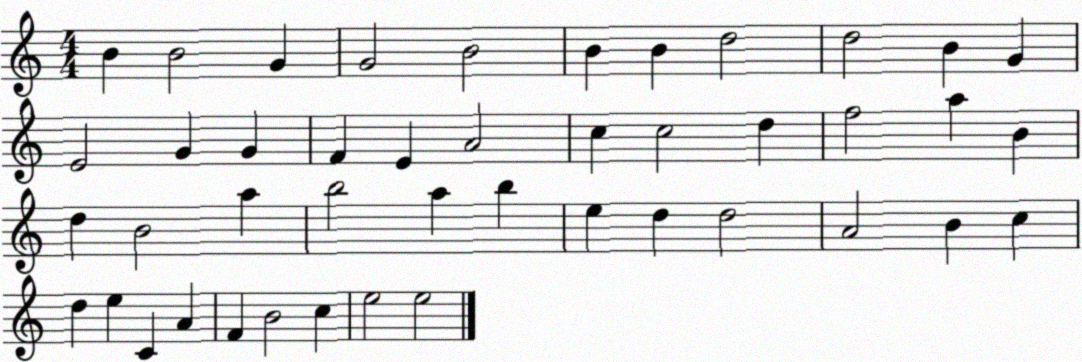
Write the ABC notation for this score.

X:1
T:
M:4/4
L:1/8
K:C
B2 B4 G2 | G4 B4 | B2 B2 d4 | d4 B2 G2 |
E4 G2 G2 | F2 E2 A4 | c2 c4 d2 | f4 a2 B2 |
d2 B4 a2 | b4 a2 b2 | e2 d2 d4 | A4 B2 c2 |
d2 e2 C2 A2 | F2 B4 c2 | e4 e4 |]